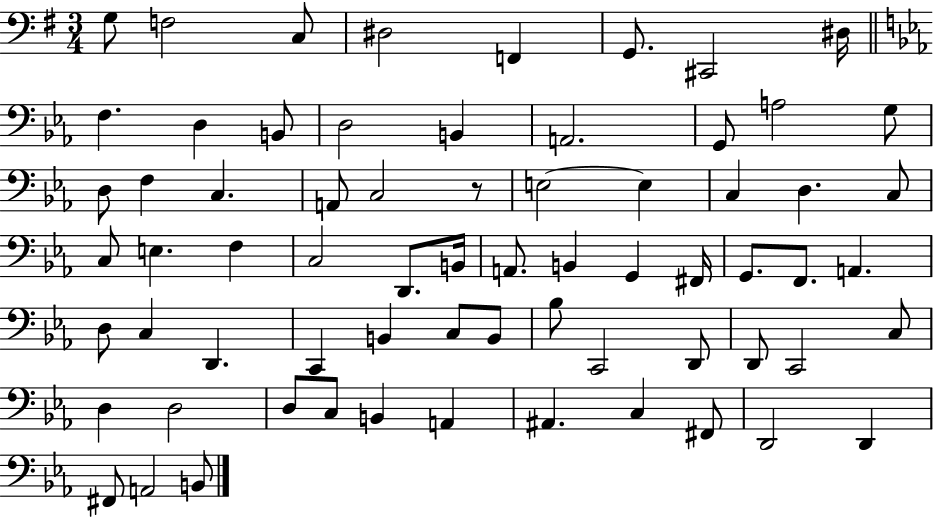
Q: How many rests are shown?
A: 1